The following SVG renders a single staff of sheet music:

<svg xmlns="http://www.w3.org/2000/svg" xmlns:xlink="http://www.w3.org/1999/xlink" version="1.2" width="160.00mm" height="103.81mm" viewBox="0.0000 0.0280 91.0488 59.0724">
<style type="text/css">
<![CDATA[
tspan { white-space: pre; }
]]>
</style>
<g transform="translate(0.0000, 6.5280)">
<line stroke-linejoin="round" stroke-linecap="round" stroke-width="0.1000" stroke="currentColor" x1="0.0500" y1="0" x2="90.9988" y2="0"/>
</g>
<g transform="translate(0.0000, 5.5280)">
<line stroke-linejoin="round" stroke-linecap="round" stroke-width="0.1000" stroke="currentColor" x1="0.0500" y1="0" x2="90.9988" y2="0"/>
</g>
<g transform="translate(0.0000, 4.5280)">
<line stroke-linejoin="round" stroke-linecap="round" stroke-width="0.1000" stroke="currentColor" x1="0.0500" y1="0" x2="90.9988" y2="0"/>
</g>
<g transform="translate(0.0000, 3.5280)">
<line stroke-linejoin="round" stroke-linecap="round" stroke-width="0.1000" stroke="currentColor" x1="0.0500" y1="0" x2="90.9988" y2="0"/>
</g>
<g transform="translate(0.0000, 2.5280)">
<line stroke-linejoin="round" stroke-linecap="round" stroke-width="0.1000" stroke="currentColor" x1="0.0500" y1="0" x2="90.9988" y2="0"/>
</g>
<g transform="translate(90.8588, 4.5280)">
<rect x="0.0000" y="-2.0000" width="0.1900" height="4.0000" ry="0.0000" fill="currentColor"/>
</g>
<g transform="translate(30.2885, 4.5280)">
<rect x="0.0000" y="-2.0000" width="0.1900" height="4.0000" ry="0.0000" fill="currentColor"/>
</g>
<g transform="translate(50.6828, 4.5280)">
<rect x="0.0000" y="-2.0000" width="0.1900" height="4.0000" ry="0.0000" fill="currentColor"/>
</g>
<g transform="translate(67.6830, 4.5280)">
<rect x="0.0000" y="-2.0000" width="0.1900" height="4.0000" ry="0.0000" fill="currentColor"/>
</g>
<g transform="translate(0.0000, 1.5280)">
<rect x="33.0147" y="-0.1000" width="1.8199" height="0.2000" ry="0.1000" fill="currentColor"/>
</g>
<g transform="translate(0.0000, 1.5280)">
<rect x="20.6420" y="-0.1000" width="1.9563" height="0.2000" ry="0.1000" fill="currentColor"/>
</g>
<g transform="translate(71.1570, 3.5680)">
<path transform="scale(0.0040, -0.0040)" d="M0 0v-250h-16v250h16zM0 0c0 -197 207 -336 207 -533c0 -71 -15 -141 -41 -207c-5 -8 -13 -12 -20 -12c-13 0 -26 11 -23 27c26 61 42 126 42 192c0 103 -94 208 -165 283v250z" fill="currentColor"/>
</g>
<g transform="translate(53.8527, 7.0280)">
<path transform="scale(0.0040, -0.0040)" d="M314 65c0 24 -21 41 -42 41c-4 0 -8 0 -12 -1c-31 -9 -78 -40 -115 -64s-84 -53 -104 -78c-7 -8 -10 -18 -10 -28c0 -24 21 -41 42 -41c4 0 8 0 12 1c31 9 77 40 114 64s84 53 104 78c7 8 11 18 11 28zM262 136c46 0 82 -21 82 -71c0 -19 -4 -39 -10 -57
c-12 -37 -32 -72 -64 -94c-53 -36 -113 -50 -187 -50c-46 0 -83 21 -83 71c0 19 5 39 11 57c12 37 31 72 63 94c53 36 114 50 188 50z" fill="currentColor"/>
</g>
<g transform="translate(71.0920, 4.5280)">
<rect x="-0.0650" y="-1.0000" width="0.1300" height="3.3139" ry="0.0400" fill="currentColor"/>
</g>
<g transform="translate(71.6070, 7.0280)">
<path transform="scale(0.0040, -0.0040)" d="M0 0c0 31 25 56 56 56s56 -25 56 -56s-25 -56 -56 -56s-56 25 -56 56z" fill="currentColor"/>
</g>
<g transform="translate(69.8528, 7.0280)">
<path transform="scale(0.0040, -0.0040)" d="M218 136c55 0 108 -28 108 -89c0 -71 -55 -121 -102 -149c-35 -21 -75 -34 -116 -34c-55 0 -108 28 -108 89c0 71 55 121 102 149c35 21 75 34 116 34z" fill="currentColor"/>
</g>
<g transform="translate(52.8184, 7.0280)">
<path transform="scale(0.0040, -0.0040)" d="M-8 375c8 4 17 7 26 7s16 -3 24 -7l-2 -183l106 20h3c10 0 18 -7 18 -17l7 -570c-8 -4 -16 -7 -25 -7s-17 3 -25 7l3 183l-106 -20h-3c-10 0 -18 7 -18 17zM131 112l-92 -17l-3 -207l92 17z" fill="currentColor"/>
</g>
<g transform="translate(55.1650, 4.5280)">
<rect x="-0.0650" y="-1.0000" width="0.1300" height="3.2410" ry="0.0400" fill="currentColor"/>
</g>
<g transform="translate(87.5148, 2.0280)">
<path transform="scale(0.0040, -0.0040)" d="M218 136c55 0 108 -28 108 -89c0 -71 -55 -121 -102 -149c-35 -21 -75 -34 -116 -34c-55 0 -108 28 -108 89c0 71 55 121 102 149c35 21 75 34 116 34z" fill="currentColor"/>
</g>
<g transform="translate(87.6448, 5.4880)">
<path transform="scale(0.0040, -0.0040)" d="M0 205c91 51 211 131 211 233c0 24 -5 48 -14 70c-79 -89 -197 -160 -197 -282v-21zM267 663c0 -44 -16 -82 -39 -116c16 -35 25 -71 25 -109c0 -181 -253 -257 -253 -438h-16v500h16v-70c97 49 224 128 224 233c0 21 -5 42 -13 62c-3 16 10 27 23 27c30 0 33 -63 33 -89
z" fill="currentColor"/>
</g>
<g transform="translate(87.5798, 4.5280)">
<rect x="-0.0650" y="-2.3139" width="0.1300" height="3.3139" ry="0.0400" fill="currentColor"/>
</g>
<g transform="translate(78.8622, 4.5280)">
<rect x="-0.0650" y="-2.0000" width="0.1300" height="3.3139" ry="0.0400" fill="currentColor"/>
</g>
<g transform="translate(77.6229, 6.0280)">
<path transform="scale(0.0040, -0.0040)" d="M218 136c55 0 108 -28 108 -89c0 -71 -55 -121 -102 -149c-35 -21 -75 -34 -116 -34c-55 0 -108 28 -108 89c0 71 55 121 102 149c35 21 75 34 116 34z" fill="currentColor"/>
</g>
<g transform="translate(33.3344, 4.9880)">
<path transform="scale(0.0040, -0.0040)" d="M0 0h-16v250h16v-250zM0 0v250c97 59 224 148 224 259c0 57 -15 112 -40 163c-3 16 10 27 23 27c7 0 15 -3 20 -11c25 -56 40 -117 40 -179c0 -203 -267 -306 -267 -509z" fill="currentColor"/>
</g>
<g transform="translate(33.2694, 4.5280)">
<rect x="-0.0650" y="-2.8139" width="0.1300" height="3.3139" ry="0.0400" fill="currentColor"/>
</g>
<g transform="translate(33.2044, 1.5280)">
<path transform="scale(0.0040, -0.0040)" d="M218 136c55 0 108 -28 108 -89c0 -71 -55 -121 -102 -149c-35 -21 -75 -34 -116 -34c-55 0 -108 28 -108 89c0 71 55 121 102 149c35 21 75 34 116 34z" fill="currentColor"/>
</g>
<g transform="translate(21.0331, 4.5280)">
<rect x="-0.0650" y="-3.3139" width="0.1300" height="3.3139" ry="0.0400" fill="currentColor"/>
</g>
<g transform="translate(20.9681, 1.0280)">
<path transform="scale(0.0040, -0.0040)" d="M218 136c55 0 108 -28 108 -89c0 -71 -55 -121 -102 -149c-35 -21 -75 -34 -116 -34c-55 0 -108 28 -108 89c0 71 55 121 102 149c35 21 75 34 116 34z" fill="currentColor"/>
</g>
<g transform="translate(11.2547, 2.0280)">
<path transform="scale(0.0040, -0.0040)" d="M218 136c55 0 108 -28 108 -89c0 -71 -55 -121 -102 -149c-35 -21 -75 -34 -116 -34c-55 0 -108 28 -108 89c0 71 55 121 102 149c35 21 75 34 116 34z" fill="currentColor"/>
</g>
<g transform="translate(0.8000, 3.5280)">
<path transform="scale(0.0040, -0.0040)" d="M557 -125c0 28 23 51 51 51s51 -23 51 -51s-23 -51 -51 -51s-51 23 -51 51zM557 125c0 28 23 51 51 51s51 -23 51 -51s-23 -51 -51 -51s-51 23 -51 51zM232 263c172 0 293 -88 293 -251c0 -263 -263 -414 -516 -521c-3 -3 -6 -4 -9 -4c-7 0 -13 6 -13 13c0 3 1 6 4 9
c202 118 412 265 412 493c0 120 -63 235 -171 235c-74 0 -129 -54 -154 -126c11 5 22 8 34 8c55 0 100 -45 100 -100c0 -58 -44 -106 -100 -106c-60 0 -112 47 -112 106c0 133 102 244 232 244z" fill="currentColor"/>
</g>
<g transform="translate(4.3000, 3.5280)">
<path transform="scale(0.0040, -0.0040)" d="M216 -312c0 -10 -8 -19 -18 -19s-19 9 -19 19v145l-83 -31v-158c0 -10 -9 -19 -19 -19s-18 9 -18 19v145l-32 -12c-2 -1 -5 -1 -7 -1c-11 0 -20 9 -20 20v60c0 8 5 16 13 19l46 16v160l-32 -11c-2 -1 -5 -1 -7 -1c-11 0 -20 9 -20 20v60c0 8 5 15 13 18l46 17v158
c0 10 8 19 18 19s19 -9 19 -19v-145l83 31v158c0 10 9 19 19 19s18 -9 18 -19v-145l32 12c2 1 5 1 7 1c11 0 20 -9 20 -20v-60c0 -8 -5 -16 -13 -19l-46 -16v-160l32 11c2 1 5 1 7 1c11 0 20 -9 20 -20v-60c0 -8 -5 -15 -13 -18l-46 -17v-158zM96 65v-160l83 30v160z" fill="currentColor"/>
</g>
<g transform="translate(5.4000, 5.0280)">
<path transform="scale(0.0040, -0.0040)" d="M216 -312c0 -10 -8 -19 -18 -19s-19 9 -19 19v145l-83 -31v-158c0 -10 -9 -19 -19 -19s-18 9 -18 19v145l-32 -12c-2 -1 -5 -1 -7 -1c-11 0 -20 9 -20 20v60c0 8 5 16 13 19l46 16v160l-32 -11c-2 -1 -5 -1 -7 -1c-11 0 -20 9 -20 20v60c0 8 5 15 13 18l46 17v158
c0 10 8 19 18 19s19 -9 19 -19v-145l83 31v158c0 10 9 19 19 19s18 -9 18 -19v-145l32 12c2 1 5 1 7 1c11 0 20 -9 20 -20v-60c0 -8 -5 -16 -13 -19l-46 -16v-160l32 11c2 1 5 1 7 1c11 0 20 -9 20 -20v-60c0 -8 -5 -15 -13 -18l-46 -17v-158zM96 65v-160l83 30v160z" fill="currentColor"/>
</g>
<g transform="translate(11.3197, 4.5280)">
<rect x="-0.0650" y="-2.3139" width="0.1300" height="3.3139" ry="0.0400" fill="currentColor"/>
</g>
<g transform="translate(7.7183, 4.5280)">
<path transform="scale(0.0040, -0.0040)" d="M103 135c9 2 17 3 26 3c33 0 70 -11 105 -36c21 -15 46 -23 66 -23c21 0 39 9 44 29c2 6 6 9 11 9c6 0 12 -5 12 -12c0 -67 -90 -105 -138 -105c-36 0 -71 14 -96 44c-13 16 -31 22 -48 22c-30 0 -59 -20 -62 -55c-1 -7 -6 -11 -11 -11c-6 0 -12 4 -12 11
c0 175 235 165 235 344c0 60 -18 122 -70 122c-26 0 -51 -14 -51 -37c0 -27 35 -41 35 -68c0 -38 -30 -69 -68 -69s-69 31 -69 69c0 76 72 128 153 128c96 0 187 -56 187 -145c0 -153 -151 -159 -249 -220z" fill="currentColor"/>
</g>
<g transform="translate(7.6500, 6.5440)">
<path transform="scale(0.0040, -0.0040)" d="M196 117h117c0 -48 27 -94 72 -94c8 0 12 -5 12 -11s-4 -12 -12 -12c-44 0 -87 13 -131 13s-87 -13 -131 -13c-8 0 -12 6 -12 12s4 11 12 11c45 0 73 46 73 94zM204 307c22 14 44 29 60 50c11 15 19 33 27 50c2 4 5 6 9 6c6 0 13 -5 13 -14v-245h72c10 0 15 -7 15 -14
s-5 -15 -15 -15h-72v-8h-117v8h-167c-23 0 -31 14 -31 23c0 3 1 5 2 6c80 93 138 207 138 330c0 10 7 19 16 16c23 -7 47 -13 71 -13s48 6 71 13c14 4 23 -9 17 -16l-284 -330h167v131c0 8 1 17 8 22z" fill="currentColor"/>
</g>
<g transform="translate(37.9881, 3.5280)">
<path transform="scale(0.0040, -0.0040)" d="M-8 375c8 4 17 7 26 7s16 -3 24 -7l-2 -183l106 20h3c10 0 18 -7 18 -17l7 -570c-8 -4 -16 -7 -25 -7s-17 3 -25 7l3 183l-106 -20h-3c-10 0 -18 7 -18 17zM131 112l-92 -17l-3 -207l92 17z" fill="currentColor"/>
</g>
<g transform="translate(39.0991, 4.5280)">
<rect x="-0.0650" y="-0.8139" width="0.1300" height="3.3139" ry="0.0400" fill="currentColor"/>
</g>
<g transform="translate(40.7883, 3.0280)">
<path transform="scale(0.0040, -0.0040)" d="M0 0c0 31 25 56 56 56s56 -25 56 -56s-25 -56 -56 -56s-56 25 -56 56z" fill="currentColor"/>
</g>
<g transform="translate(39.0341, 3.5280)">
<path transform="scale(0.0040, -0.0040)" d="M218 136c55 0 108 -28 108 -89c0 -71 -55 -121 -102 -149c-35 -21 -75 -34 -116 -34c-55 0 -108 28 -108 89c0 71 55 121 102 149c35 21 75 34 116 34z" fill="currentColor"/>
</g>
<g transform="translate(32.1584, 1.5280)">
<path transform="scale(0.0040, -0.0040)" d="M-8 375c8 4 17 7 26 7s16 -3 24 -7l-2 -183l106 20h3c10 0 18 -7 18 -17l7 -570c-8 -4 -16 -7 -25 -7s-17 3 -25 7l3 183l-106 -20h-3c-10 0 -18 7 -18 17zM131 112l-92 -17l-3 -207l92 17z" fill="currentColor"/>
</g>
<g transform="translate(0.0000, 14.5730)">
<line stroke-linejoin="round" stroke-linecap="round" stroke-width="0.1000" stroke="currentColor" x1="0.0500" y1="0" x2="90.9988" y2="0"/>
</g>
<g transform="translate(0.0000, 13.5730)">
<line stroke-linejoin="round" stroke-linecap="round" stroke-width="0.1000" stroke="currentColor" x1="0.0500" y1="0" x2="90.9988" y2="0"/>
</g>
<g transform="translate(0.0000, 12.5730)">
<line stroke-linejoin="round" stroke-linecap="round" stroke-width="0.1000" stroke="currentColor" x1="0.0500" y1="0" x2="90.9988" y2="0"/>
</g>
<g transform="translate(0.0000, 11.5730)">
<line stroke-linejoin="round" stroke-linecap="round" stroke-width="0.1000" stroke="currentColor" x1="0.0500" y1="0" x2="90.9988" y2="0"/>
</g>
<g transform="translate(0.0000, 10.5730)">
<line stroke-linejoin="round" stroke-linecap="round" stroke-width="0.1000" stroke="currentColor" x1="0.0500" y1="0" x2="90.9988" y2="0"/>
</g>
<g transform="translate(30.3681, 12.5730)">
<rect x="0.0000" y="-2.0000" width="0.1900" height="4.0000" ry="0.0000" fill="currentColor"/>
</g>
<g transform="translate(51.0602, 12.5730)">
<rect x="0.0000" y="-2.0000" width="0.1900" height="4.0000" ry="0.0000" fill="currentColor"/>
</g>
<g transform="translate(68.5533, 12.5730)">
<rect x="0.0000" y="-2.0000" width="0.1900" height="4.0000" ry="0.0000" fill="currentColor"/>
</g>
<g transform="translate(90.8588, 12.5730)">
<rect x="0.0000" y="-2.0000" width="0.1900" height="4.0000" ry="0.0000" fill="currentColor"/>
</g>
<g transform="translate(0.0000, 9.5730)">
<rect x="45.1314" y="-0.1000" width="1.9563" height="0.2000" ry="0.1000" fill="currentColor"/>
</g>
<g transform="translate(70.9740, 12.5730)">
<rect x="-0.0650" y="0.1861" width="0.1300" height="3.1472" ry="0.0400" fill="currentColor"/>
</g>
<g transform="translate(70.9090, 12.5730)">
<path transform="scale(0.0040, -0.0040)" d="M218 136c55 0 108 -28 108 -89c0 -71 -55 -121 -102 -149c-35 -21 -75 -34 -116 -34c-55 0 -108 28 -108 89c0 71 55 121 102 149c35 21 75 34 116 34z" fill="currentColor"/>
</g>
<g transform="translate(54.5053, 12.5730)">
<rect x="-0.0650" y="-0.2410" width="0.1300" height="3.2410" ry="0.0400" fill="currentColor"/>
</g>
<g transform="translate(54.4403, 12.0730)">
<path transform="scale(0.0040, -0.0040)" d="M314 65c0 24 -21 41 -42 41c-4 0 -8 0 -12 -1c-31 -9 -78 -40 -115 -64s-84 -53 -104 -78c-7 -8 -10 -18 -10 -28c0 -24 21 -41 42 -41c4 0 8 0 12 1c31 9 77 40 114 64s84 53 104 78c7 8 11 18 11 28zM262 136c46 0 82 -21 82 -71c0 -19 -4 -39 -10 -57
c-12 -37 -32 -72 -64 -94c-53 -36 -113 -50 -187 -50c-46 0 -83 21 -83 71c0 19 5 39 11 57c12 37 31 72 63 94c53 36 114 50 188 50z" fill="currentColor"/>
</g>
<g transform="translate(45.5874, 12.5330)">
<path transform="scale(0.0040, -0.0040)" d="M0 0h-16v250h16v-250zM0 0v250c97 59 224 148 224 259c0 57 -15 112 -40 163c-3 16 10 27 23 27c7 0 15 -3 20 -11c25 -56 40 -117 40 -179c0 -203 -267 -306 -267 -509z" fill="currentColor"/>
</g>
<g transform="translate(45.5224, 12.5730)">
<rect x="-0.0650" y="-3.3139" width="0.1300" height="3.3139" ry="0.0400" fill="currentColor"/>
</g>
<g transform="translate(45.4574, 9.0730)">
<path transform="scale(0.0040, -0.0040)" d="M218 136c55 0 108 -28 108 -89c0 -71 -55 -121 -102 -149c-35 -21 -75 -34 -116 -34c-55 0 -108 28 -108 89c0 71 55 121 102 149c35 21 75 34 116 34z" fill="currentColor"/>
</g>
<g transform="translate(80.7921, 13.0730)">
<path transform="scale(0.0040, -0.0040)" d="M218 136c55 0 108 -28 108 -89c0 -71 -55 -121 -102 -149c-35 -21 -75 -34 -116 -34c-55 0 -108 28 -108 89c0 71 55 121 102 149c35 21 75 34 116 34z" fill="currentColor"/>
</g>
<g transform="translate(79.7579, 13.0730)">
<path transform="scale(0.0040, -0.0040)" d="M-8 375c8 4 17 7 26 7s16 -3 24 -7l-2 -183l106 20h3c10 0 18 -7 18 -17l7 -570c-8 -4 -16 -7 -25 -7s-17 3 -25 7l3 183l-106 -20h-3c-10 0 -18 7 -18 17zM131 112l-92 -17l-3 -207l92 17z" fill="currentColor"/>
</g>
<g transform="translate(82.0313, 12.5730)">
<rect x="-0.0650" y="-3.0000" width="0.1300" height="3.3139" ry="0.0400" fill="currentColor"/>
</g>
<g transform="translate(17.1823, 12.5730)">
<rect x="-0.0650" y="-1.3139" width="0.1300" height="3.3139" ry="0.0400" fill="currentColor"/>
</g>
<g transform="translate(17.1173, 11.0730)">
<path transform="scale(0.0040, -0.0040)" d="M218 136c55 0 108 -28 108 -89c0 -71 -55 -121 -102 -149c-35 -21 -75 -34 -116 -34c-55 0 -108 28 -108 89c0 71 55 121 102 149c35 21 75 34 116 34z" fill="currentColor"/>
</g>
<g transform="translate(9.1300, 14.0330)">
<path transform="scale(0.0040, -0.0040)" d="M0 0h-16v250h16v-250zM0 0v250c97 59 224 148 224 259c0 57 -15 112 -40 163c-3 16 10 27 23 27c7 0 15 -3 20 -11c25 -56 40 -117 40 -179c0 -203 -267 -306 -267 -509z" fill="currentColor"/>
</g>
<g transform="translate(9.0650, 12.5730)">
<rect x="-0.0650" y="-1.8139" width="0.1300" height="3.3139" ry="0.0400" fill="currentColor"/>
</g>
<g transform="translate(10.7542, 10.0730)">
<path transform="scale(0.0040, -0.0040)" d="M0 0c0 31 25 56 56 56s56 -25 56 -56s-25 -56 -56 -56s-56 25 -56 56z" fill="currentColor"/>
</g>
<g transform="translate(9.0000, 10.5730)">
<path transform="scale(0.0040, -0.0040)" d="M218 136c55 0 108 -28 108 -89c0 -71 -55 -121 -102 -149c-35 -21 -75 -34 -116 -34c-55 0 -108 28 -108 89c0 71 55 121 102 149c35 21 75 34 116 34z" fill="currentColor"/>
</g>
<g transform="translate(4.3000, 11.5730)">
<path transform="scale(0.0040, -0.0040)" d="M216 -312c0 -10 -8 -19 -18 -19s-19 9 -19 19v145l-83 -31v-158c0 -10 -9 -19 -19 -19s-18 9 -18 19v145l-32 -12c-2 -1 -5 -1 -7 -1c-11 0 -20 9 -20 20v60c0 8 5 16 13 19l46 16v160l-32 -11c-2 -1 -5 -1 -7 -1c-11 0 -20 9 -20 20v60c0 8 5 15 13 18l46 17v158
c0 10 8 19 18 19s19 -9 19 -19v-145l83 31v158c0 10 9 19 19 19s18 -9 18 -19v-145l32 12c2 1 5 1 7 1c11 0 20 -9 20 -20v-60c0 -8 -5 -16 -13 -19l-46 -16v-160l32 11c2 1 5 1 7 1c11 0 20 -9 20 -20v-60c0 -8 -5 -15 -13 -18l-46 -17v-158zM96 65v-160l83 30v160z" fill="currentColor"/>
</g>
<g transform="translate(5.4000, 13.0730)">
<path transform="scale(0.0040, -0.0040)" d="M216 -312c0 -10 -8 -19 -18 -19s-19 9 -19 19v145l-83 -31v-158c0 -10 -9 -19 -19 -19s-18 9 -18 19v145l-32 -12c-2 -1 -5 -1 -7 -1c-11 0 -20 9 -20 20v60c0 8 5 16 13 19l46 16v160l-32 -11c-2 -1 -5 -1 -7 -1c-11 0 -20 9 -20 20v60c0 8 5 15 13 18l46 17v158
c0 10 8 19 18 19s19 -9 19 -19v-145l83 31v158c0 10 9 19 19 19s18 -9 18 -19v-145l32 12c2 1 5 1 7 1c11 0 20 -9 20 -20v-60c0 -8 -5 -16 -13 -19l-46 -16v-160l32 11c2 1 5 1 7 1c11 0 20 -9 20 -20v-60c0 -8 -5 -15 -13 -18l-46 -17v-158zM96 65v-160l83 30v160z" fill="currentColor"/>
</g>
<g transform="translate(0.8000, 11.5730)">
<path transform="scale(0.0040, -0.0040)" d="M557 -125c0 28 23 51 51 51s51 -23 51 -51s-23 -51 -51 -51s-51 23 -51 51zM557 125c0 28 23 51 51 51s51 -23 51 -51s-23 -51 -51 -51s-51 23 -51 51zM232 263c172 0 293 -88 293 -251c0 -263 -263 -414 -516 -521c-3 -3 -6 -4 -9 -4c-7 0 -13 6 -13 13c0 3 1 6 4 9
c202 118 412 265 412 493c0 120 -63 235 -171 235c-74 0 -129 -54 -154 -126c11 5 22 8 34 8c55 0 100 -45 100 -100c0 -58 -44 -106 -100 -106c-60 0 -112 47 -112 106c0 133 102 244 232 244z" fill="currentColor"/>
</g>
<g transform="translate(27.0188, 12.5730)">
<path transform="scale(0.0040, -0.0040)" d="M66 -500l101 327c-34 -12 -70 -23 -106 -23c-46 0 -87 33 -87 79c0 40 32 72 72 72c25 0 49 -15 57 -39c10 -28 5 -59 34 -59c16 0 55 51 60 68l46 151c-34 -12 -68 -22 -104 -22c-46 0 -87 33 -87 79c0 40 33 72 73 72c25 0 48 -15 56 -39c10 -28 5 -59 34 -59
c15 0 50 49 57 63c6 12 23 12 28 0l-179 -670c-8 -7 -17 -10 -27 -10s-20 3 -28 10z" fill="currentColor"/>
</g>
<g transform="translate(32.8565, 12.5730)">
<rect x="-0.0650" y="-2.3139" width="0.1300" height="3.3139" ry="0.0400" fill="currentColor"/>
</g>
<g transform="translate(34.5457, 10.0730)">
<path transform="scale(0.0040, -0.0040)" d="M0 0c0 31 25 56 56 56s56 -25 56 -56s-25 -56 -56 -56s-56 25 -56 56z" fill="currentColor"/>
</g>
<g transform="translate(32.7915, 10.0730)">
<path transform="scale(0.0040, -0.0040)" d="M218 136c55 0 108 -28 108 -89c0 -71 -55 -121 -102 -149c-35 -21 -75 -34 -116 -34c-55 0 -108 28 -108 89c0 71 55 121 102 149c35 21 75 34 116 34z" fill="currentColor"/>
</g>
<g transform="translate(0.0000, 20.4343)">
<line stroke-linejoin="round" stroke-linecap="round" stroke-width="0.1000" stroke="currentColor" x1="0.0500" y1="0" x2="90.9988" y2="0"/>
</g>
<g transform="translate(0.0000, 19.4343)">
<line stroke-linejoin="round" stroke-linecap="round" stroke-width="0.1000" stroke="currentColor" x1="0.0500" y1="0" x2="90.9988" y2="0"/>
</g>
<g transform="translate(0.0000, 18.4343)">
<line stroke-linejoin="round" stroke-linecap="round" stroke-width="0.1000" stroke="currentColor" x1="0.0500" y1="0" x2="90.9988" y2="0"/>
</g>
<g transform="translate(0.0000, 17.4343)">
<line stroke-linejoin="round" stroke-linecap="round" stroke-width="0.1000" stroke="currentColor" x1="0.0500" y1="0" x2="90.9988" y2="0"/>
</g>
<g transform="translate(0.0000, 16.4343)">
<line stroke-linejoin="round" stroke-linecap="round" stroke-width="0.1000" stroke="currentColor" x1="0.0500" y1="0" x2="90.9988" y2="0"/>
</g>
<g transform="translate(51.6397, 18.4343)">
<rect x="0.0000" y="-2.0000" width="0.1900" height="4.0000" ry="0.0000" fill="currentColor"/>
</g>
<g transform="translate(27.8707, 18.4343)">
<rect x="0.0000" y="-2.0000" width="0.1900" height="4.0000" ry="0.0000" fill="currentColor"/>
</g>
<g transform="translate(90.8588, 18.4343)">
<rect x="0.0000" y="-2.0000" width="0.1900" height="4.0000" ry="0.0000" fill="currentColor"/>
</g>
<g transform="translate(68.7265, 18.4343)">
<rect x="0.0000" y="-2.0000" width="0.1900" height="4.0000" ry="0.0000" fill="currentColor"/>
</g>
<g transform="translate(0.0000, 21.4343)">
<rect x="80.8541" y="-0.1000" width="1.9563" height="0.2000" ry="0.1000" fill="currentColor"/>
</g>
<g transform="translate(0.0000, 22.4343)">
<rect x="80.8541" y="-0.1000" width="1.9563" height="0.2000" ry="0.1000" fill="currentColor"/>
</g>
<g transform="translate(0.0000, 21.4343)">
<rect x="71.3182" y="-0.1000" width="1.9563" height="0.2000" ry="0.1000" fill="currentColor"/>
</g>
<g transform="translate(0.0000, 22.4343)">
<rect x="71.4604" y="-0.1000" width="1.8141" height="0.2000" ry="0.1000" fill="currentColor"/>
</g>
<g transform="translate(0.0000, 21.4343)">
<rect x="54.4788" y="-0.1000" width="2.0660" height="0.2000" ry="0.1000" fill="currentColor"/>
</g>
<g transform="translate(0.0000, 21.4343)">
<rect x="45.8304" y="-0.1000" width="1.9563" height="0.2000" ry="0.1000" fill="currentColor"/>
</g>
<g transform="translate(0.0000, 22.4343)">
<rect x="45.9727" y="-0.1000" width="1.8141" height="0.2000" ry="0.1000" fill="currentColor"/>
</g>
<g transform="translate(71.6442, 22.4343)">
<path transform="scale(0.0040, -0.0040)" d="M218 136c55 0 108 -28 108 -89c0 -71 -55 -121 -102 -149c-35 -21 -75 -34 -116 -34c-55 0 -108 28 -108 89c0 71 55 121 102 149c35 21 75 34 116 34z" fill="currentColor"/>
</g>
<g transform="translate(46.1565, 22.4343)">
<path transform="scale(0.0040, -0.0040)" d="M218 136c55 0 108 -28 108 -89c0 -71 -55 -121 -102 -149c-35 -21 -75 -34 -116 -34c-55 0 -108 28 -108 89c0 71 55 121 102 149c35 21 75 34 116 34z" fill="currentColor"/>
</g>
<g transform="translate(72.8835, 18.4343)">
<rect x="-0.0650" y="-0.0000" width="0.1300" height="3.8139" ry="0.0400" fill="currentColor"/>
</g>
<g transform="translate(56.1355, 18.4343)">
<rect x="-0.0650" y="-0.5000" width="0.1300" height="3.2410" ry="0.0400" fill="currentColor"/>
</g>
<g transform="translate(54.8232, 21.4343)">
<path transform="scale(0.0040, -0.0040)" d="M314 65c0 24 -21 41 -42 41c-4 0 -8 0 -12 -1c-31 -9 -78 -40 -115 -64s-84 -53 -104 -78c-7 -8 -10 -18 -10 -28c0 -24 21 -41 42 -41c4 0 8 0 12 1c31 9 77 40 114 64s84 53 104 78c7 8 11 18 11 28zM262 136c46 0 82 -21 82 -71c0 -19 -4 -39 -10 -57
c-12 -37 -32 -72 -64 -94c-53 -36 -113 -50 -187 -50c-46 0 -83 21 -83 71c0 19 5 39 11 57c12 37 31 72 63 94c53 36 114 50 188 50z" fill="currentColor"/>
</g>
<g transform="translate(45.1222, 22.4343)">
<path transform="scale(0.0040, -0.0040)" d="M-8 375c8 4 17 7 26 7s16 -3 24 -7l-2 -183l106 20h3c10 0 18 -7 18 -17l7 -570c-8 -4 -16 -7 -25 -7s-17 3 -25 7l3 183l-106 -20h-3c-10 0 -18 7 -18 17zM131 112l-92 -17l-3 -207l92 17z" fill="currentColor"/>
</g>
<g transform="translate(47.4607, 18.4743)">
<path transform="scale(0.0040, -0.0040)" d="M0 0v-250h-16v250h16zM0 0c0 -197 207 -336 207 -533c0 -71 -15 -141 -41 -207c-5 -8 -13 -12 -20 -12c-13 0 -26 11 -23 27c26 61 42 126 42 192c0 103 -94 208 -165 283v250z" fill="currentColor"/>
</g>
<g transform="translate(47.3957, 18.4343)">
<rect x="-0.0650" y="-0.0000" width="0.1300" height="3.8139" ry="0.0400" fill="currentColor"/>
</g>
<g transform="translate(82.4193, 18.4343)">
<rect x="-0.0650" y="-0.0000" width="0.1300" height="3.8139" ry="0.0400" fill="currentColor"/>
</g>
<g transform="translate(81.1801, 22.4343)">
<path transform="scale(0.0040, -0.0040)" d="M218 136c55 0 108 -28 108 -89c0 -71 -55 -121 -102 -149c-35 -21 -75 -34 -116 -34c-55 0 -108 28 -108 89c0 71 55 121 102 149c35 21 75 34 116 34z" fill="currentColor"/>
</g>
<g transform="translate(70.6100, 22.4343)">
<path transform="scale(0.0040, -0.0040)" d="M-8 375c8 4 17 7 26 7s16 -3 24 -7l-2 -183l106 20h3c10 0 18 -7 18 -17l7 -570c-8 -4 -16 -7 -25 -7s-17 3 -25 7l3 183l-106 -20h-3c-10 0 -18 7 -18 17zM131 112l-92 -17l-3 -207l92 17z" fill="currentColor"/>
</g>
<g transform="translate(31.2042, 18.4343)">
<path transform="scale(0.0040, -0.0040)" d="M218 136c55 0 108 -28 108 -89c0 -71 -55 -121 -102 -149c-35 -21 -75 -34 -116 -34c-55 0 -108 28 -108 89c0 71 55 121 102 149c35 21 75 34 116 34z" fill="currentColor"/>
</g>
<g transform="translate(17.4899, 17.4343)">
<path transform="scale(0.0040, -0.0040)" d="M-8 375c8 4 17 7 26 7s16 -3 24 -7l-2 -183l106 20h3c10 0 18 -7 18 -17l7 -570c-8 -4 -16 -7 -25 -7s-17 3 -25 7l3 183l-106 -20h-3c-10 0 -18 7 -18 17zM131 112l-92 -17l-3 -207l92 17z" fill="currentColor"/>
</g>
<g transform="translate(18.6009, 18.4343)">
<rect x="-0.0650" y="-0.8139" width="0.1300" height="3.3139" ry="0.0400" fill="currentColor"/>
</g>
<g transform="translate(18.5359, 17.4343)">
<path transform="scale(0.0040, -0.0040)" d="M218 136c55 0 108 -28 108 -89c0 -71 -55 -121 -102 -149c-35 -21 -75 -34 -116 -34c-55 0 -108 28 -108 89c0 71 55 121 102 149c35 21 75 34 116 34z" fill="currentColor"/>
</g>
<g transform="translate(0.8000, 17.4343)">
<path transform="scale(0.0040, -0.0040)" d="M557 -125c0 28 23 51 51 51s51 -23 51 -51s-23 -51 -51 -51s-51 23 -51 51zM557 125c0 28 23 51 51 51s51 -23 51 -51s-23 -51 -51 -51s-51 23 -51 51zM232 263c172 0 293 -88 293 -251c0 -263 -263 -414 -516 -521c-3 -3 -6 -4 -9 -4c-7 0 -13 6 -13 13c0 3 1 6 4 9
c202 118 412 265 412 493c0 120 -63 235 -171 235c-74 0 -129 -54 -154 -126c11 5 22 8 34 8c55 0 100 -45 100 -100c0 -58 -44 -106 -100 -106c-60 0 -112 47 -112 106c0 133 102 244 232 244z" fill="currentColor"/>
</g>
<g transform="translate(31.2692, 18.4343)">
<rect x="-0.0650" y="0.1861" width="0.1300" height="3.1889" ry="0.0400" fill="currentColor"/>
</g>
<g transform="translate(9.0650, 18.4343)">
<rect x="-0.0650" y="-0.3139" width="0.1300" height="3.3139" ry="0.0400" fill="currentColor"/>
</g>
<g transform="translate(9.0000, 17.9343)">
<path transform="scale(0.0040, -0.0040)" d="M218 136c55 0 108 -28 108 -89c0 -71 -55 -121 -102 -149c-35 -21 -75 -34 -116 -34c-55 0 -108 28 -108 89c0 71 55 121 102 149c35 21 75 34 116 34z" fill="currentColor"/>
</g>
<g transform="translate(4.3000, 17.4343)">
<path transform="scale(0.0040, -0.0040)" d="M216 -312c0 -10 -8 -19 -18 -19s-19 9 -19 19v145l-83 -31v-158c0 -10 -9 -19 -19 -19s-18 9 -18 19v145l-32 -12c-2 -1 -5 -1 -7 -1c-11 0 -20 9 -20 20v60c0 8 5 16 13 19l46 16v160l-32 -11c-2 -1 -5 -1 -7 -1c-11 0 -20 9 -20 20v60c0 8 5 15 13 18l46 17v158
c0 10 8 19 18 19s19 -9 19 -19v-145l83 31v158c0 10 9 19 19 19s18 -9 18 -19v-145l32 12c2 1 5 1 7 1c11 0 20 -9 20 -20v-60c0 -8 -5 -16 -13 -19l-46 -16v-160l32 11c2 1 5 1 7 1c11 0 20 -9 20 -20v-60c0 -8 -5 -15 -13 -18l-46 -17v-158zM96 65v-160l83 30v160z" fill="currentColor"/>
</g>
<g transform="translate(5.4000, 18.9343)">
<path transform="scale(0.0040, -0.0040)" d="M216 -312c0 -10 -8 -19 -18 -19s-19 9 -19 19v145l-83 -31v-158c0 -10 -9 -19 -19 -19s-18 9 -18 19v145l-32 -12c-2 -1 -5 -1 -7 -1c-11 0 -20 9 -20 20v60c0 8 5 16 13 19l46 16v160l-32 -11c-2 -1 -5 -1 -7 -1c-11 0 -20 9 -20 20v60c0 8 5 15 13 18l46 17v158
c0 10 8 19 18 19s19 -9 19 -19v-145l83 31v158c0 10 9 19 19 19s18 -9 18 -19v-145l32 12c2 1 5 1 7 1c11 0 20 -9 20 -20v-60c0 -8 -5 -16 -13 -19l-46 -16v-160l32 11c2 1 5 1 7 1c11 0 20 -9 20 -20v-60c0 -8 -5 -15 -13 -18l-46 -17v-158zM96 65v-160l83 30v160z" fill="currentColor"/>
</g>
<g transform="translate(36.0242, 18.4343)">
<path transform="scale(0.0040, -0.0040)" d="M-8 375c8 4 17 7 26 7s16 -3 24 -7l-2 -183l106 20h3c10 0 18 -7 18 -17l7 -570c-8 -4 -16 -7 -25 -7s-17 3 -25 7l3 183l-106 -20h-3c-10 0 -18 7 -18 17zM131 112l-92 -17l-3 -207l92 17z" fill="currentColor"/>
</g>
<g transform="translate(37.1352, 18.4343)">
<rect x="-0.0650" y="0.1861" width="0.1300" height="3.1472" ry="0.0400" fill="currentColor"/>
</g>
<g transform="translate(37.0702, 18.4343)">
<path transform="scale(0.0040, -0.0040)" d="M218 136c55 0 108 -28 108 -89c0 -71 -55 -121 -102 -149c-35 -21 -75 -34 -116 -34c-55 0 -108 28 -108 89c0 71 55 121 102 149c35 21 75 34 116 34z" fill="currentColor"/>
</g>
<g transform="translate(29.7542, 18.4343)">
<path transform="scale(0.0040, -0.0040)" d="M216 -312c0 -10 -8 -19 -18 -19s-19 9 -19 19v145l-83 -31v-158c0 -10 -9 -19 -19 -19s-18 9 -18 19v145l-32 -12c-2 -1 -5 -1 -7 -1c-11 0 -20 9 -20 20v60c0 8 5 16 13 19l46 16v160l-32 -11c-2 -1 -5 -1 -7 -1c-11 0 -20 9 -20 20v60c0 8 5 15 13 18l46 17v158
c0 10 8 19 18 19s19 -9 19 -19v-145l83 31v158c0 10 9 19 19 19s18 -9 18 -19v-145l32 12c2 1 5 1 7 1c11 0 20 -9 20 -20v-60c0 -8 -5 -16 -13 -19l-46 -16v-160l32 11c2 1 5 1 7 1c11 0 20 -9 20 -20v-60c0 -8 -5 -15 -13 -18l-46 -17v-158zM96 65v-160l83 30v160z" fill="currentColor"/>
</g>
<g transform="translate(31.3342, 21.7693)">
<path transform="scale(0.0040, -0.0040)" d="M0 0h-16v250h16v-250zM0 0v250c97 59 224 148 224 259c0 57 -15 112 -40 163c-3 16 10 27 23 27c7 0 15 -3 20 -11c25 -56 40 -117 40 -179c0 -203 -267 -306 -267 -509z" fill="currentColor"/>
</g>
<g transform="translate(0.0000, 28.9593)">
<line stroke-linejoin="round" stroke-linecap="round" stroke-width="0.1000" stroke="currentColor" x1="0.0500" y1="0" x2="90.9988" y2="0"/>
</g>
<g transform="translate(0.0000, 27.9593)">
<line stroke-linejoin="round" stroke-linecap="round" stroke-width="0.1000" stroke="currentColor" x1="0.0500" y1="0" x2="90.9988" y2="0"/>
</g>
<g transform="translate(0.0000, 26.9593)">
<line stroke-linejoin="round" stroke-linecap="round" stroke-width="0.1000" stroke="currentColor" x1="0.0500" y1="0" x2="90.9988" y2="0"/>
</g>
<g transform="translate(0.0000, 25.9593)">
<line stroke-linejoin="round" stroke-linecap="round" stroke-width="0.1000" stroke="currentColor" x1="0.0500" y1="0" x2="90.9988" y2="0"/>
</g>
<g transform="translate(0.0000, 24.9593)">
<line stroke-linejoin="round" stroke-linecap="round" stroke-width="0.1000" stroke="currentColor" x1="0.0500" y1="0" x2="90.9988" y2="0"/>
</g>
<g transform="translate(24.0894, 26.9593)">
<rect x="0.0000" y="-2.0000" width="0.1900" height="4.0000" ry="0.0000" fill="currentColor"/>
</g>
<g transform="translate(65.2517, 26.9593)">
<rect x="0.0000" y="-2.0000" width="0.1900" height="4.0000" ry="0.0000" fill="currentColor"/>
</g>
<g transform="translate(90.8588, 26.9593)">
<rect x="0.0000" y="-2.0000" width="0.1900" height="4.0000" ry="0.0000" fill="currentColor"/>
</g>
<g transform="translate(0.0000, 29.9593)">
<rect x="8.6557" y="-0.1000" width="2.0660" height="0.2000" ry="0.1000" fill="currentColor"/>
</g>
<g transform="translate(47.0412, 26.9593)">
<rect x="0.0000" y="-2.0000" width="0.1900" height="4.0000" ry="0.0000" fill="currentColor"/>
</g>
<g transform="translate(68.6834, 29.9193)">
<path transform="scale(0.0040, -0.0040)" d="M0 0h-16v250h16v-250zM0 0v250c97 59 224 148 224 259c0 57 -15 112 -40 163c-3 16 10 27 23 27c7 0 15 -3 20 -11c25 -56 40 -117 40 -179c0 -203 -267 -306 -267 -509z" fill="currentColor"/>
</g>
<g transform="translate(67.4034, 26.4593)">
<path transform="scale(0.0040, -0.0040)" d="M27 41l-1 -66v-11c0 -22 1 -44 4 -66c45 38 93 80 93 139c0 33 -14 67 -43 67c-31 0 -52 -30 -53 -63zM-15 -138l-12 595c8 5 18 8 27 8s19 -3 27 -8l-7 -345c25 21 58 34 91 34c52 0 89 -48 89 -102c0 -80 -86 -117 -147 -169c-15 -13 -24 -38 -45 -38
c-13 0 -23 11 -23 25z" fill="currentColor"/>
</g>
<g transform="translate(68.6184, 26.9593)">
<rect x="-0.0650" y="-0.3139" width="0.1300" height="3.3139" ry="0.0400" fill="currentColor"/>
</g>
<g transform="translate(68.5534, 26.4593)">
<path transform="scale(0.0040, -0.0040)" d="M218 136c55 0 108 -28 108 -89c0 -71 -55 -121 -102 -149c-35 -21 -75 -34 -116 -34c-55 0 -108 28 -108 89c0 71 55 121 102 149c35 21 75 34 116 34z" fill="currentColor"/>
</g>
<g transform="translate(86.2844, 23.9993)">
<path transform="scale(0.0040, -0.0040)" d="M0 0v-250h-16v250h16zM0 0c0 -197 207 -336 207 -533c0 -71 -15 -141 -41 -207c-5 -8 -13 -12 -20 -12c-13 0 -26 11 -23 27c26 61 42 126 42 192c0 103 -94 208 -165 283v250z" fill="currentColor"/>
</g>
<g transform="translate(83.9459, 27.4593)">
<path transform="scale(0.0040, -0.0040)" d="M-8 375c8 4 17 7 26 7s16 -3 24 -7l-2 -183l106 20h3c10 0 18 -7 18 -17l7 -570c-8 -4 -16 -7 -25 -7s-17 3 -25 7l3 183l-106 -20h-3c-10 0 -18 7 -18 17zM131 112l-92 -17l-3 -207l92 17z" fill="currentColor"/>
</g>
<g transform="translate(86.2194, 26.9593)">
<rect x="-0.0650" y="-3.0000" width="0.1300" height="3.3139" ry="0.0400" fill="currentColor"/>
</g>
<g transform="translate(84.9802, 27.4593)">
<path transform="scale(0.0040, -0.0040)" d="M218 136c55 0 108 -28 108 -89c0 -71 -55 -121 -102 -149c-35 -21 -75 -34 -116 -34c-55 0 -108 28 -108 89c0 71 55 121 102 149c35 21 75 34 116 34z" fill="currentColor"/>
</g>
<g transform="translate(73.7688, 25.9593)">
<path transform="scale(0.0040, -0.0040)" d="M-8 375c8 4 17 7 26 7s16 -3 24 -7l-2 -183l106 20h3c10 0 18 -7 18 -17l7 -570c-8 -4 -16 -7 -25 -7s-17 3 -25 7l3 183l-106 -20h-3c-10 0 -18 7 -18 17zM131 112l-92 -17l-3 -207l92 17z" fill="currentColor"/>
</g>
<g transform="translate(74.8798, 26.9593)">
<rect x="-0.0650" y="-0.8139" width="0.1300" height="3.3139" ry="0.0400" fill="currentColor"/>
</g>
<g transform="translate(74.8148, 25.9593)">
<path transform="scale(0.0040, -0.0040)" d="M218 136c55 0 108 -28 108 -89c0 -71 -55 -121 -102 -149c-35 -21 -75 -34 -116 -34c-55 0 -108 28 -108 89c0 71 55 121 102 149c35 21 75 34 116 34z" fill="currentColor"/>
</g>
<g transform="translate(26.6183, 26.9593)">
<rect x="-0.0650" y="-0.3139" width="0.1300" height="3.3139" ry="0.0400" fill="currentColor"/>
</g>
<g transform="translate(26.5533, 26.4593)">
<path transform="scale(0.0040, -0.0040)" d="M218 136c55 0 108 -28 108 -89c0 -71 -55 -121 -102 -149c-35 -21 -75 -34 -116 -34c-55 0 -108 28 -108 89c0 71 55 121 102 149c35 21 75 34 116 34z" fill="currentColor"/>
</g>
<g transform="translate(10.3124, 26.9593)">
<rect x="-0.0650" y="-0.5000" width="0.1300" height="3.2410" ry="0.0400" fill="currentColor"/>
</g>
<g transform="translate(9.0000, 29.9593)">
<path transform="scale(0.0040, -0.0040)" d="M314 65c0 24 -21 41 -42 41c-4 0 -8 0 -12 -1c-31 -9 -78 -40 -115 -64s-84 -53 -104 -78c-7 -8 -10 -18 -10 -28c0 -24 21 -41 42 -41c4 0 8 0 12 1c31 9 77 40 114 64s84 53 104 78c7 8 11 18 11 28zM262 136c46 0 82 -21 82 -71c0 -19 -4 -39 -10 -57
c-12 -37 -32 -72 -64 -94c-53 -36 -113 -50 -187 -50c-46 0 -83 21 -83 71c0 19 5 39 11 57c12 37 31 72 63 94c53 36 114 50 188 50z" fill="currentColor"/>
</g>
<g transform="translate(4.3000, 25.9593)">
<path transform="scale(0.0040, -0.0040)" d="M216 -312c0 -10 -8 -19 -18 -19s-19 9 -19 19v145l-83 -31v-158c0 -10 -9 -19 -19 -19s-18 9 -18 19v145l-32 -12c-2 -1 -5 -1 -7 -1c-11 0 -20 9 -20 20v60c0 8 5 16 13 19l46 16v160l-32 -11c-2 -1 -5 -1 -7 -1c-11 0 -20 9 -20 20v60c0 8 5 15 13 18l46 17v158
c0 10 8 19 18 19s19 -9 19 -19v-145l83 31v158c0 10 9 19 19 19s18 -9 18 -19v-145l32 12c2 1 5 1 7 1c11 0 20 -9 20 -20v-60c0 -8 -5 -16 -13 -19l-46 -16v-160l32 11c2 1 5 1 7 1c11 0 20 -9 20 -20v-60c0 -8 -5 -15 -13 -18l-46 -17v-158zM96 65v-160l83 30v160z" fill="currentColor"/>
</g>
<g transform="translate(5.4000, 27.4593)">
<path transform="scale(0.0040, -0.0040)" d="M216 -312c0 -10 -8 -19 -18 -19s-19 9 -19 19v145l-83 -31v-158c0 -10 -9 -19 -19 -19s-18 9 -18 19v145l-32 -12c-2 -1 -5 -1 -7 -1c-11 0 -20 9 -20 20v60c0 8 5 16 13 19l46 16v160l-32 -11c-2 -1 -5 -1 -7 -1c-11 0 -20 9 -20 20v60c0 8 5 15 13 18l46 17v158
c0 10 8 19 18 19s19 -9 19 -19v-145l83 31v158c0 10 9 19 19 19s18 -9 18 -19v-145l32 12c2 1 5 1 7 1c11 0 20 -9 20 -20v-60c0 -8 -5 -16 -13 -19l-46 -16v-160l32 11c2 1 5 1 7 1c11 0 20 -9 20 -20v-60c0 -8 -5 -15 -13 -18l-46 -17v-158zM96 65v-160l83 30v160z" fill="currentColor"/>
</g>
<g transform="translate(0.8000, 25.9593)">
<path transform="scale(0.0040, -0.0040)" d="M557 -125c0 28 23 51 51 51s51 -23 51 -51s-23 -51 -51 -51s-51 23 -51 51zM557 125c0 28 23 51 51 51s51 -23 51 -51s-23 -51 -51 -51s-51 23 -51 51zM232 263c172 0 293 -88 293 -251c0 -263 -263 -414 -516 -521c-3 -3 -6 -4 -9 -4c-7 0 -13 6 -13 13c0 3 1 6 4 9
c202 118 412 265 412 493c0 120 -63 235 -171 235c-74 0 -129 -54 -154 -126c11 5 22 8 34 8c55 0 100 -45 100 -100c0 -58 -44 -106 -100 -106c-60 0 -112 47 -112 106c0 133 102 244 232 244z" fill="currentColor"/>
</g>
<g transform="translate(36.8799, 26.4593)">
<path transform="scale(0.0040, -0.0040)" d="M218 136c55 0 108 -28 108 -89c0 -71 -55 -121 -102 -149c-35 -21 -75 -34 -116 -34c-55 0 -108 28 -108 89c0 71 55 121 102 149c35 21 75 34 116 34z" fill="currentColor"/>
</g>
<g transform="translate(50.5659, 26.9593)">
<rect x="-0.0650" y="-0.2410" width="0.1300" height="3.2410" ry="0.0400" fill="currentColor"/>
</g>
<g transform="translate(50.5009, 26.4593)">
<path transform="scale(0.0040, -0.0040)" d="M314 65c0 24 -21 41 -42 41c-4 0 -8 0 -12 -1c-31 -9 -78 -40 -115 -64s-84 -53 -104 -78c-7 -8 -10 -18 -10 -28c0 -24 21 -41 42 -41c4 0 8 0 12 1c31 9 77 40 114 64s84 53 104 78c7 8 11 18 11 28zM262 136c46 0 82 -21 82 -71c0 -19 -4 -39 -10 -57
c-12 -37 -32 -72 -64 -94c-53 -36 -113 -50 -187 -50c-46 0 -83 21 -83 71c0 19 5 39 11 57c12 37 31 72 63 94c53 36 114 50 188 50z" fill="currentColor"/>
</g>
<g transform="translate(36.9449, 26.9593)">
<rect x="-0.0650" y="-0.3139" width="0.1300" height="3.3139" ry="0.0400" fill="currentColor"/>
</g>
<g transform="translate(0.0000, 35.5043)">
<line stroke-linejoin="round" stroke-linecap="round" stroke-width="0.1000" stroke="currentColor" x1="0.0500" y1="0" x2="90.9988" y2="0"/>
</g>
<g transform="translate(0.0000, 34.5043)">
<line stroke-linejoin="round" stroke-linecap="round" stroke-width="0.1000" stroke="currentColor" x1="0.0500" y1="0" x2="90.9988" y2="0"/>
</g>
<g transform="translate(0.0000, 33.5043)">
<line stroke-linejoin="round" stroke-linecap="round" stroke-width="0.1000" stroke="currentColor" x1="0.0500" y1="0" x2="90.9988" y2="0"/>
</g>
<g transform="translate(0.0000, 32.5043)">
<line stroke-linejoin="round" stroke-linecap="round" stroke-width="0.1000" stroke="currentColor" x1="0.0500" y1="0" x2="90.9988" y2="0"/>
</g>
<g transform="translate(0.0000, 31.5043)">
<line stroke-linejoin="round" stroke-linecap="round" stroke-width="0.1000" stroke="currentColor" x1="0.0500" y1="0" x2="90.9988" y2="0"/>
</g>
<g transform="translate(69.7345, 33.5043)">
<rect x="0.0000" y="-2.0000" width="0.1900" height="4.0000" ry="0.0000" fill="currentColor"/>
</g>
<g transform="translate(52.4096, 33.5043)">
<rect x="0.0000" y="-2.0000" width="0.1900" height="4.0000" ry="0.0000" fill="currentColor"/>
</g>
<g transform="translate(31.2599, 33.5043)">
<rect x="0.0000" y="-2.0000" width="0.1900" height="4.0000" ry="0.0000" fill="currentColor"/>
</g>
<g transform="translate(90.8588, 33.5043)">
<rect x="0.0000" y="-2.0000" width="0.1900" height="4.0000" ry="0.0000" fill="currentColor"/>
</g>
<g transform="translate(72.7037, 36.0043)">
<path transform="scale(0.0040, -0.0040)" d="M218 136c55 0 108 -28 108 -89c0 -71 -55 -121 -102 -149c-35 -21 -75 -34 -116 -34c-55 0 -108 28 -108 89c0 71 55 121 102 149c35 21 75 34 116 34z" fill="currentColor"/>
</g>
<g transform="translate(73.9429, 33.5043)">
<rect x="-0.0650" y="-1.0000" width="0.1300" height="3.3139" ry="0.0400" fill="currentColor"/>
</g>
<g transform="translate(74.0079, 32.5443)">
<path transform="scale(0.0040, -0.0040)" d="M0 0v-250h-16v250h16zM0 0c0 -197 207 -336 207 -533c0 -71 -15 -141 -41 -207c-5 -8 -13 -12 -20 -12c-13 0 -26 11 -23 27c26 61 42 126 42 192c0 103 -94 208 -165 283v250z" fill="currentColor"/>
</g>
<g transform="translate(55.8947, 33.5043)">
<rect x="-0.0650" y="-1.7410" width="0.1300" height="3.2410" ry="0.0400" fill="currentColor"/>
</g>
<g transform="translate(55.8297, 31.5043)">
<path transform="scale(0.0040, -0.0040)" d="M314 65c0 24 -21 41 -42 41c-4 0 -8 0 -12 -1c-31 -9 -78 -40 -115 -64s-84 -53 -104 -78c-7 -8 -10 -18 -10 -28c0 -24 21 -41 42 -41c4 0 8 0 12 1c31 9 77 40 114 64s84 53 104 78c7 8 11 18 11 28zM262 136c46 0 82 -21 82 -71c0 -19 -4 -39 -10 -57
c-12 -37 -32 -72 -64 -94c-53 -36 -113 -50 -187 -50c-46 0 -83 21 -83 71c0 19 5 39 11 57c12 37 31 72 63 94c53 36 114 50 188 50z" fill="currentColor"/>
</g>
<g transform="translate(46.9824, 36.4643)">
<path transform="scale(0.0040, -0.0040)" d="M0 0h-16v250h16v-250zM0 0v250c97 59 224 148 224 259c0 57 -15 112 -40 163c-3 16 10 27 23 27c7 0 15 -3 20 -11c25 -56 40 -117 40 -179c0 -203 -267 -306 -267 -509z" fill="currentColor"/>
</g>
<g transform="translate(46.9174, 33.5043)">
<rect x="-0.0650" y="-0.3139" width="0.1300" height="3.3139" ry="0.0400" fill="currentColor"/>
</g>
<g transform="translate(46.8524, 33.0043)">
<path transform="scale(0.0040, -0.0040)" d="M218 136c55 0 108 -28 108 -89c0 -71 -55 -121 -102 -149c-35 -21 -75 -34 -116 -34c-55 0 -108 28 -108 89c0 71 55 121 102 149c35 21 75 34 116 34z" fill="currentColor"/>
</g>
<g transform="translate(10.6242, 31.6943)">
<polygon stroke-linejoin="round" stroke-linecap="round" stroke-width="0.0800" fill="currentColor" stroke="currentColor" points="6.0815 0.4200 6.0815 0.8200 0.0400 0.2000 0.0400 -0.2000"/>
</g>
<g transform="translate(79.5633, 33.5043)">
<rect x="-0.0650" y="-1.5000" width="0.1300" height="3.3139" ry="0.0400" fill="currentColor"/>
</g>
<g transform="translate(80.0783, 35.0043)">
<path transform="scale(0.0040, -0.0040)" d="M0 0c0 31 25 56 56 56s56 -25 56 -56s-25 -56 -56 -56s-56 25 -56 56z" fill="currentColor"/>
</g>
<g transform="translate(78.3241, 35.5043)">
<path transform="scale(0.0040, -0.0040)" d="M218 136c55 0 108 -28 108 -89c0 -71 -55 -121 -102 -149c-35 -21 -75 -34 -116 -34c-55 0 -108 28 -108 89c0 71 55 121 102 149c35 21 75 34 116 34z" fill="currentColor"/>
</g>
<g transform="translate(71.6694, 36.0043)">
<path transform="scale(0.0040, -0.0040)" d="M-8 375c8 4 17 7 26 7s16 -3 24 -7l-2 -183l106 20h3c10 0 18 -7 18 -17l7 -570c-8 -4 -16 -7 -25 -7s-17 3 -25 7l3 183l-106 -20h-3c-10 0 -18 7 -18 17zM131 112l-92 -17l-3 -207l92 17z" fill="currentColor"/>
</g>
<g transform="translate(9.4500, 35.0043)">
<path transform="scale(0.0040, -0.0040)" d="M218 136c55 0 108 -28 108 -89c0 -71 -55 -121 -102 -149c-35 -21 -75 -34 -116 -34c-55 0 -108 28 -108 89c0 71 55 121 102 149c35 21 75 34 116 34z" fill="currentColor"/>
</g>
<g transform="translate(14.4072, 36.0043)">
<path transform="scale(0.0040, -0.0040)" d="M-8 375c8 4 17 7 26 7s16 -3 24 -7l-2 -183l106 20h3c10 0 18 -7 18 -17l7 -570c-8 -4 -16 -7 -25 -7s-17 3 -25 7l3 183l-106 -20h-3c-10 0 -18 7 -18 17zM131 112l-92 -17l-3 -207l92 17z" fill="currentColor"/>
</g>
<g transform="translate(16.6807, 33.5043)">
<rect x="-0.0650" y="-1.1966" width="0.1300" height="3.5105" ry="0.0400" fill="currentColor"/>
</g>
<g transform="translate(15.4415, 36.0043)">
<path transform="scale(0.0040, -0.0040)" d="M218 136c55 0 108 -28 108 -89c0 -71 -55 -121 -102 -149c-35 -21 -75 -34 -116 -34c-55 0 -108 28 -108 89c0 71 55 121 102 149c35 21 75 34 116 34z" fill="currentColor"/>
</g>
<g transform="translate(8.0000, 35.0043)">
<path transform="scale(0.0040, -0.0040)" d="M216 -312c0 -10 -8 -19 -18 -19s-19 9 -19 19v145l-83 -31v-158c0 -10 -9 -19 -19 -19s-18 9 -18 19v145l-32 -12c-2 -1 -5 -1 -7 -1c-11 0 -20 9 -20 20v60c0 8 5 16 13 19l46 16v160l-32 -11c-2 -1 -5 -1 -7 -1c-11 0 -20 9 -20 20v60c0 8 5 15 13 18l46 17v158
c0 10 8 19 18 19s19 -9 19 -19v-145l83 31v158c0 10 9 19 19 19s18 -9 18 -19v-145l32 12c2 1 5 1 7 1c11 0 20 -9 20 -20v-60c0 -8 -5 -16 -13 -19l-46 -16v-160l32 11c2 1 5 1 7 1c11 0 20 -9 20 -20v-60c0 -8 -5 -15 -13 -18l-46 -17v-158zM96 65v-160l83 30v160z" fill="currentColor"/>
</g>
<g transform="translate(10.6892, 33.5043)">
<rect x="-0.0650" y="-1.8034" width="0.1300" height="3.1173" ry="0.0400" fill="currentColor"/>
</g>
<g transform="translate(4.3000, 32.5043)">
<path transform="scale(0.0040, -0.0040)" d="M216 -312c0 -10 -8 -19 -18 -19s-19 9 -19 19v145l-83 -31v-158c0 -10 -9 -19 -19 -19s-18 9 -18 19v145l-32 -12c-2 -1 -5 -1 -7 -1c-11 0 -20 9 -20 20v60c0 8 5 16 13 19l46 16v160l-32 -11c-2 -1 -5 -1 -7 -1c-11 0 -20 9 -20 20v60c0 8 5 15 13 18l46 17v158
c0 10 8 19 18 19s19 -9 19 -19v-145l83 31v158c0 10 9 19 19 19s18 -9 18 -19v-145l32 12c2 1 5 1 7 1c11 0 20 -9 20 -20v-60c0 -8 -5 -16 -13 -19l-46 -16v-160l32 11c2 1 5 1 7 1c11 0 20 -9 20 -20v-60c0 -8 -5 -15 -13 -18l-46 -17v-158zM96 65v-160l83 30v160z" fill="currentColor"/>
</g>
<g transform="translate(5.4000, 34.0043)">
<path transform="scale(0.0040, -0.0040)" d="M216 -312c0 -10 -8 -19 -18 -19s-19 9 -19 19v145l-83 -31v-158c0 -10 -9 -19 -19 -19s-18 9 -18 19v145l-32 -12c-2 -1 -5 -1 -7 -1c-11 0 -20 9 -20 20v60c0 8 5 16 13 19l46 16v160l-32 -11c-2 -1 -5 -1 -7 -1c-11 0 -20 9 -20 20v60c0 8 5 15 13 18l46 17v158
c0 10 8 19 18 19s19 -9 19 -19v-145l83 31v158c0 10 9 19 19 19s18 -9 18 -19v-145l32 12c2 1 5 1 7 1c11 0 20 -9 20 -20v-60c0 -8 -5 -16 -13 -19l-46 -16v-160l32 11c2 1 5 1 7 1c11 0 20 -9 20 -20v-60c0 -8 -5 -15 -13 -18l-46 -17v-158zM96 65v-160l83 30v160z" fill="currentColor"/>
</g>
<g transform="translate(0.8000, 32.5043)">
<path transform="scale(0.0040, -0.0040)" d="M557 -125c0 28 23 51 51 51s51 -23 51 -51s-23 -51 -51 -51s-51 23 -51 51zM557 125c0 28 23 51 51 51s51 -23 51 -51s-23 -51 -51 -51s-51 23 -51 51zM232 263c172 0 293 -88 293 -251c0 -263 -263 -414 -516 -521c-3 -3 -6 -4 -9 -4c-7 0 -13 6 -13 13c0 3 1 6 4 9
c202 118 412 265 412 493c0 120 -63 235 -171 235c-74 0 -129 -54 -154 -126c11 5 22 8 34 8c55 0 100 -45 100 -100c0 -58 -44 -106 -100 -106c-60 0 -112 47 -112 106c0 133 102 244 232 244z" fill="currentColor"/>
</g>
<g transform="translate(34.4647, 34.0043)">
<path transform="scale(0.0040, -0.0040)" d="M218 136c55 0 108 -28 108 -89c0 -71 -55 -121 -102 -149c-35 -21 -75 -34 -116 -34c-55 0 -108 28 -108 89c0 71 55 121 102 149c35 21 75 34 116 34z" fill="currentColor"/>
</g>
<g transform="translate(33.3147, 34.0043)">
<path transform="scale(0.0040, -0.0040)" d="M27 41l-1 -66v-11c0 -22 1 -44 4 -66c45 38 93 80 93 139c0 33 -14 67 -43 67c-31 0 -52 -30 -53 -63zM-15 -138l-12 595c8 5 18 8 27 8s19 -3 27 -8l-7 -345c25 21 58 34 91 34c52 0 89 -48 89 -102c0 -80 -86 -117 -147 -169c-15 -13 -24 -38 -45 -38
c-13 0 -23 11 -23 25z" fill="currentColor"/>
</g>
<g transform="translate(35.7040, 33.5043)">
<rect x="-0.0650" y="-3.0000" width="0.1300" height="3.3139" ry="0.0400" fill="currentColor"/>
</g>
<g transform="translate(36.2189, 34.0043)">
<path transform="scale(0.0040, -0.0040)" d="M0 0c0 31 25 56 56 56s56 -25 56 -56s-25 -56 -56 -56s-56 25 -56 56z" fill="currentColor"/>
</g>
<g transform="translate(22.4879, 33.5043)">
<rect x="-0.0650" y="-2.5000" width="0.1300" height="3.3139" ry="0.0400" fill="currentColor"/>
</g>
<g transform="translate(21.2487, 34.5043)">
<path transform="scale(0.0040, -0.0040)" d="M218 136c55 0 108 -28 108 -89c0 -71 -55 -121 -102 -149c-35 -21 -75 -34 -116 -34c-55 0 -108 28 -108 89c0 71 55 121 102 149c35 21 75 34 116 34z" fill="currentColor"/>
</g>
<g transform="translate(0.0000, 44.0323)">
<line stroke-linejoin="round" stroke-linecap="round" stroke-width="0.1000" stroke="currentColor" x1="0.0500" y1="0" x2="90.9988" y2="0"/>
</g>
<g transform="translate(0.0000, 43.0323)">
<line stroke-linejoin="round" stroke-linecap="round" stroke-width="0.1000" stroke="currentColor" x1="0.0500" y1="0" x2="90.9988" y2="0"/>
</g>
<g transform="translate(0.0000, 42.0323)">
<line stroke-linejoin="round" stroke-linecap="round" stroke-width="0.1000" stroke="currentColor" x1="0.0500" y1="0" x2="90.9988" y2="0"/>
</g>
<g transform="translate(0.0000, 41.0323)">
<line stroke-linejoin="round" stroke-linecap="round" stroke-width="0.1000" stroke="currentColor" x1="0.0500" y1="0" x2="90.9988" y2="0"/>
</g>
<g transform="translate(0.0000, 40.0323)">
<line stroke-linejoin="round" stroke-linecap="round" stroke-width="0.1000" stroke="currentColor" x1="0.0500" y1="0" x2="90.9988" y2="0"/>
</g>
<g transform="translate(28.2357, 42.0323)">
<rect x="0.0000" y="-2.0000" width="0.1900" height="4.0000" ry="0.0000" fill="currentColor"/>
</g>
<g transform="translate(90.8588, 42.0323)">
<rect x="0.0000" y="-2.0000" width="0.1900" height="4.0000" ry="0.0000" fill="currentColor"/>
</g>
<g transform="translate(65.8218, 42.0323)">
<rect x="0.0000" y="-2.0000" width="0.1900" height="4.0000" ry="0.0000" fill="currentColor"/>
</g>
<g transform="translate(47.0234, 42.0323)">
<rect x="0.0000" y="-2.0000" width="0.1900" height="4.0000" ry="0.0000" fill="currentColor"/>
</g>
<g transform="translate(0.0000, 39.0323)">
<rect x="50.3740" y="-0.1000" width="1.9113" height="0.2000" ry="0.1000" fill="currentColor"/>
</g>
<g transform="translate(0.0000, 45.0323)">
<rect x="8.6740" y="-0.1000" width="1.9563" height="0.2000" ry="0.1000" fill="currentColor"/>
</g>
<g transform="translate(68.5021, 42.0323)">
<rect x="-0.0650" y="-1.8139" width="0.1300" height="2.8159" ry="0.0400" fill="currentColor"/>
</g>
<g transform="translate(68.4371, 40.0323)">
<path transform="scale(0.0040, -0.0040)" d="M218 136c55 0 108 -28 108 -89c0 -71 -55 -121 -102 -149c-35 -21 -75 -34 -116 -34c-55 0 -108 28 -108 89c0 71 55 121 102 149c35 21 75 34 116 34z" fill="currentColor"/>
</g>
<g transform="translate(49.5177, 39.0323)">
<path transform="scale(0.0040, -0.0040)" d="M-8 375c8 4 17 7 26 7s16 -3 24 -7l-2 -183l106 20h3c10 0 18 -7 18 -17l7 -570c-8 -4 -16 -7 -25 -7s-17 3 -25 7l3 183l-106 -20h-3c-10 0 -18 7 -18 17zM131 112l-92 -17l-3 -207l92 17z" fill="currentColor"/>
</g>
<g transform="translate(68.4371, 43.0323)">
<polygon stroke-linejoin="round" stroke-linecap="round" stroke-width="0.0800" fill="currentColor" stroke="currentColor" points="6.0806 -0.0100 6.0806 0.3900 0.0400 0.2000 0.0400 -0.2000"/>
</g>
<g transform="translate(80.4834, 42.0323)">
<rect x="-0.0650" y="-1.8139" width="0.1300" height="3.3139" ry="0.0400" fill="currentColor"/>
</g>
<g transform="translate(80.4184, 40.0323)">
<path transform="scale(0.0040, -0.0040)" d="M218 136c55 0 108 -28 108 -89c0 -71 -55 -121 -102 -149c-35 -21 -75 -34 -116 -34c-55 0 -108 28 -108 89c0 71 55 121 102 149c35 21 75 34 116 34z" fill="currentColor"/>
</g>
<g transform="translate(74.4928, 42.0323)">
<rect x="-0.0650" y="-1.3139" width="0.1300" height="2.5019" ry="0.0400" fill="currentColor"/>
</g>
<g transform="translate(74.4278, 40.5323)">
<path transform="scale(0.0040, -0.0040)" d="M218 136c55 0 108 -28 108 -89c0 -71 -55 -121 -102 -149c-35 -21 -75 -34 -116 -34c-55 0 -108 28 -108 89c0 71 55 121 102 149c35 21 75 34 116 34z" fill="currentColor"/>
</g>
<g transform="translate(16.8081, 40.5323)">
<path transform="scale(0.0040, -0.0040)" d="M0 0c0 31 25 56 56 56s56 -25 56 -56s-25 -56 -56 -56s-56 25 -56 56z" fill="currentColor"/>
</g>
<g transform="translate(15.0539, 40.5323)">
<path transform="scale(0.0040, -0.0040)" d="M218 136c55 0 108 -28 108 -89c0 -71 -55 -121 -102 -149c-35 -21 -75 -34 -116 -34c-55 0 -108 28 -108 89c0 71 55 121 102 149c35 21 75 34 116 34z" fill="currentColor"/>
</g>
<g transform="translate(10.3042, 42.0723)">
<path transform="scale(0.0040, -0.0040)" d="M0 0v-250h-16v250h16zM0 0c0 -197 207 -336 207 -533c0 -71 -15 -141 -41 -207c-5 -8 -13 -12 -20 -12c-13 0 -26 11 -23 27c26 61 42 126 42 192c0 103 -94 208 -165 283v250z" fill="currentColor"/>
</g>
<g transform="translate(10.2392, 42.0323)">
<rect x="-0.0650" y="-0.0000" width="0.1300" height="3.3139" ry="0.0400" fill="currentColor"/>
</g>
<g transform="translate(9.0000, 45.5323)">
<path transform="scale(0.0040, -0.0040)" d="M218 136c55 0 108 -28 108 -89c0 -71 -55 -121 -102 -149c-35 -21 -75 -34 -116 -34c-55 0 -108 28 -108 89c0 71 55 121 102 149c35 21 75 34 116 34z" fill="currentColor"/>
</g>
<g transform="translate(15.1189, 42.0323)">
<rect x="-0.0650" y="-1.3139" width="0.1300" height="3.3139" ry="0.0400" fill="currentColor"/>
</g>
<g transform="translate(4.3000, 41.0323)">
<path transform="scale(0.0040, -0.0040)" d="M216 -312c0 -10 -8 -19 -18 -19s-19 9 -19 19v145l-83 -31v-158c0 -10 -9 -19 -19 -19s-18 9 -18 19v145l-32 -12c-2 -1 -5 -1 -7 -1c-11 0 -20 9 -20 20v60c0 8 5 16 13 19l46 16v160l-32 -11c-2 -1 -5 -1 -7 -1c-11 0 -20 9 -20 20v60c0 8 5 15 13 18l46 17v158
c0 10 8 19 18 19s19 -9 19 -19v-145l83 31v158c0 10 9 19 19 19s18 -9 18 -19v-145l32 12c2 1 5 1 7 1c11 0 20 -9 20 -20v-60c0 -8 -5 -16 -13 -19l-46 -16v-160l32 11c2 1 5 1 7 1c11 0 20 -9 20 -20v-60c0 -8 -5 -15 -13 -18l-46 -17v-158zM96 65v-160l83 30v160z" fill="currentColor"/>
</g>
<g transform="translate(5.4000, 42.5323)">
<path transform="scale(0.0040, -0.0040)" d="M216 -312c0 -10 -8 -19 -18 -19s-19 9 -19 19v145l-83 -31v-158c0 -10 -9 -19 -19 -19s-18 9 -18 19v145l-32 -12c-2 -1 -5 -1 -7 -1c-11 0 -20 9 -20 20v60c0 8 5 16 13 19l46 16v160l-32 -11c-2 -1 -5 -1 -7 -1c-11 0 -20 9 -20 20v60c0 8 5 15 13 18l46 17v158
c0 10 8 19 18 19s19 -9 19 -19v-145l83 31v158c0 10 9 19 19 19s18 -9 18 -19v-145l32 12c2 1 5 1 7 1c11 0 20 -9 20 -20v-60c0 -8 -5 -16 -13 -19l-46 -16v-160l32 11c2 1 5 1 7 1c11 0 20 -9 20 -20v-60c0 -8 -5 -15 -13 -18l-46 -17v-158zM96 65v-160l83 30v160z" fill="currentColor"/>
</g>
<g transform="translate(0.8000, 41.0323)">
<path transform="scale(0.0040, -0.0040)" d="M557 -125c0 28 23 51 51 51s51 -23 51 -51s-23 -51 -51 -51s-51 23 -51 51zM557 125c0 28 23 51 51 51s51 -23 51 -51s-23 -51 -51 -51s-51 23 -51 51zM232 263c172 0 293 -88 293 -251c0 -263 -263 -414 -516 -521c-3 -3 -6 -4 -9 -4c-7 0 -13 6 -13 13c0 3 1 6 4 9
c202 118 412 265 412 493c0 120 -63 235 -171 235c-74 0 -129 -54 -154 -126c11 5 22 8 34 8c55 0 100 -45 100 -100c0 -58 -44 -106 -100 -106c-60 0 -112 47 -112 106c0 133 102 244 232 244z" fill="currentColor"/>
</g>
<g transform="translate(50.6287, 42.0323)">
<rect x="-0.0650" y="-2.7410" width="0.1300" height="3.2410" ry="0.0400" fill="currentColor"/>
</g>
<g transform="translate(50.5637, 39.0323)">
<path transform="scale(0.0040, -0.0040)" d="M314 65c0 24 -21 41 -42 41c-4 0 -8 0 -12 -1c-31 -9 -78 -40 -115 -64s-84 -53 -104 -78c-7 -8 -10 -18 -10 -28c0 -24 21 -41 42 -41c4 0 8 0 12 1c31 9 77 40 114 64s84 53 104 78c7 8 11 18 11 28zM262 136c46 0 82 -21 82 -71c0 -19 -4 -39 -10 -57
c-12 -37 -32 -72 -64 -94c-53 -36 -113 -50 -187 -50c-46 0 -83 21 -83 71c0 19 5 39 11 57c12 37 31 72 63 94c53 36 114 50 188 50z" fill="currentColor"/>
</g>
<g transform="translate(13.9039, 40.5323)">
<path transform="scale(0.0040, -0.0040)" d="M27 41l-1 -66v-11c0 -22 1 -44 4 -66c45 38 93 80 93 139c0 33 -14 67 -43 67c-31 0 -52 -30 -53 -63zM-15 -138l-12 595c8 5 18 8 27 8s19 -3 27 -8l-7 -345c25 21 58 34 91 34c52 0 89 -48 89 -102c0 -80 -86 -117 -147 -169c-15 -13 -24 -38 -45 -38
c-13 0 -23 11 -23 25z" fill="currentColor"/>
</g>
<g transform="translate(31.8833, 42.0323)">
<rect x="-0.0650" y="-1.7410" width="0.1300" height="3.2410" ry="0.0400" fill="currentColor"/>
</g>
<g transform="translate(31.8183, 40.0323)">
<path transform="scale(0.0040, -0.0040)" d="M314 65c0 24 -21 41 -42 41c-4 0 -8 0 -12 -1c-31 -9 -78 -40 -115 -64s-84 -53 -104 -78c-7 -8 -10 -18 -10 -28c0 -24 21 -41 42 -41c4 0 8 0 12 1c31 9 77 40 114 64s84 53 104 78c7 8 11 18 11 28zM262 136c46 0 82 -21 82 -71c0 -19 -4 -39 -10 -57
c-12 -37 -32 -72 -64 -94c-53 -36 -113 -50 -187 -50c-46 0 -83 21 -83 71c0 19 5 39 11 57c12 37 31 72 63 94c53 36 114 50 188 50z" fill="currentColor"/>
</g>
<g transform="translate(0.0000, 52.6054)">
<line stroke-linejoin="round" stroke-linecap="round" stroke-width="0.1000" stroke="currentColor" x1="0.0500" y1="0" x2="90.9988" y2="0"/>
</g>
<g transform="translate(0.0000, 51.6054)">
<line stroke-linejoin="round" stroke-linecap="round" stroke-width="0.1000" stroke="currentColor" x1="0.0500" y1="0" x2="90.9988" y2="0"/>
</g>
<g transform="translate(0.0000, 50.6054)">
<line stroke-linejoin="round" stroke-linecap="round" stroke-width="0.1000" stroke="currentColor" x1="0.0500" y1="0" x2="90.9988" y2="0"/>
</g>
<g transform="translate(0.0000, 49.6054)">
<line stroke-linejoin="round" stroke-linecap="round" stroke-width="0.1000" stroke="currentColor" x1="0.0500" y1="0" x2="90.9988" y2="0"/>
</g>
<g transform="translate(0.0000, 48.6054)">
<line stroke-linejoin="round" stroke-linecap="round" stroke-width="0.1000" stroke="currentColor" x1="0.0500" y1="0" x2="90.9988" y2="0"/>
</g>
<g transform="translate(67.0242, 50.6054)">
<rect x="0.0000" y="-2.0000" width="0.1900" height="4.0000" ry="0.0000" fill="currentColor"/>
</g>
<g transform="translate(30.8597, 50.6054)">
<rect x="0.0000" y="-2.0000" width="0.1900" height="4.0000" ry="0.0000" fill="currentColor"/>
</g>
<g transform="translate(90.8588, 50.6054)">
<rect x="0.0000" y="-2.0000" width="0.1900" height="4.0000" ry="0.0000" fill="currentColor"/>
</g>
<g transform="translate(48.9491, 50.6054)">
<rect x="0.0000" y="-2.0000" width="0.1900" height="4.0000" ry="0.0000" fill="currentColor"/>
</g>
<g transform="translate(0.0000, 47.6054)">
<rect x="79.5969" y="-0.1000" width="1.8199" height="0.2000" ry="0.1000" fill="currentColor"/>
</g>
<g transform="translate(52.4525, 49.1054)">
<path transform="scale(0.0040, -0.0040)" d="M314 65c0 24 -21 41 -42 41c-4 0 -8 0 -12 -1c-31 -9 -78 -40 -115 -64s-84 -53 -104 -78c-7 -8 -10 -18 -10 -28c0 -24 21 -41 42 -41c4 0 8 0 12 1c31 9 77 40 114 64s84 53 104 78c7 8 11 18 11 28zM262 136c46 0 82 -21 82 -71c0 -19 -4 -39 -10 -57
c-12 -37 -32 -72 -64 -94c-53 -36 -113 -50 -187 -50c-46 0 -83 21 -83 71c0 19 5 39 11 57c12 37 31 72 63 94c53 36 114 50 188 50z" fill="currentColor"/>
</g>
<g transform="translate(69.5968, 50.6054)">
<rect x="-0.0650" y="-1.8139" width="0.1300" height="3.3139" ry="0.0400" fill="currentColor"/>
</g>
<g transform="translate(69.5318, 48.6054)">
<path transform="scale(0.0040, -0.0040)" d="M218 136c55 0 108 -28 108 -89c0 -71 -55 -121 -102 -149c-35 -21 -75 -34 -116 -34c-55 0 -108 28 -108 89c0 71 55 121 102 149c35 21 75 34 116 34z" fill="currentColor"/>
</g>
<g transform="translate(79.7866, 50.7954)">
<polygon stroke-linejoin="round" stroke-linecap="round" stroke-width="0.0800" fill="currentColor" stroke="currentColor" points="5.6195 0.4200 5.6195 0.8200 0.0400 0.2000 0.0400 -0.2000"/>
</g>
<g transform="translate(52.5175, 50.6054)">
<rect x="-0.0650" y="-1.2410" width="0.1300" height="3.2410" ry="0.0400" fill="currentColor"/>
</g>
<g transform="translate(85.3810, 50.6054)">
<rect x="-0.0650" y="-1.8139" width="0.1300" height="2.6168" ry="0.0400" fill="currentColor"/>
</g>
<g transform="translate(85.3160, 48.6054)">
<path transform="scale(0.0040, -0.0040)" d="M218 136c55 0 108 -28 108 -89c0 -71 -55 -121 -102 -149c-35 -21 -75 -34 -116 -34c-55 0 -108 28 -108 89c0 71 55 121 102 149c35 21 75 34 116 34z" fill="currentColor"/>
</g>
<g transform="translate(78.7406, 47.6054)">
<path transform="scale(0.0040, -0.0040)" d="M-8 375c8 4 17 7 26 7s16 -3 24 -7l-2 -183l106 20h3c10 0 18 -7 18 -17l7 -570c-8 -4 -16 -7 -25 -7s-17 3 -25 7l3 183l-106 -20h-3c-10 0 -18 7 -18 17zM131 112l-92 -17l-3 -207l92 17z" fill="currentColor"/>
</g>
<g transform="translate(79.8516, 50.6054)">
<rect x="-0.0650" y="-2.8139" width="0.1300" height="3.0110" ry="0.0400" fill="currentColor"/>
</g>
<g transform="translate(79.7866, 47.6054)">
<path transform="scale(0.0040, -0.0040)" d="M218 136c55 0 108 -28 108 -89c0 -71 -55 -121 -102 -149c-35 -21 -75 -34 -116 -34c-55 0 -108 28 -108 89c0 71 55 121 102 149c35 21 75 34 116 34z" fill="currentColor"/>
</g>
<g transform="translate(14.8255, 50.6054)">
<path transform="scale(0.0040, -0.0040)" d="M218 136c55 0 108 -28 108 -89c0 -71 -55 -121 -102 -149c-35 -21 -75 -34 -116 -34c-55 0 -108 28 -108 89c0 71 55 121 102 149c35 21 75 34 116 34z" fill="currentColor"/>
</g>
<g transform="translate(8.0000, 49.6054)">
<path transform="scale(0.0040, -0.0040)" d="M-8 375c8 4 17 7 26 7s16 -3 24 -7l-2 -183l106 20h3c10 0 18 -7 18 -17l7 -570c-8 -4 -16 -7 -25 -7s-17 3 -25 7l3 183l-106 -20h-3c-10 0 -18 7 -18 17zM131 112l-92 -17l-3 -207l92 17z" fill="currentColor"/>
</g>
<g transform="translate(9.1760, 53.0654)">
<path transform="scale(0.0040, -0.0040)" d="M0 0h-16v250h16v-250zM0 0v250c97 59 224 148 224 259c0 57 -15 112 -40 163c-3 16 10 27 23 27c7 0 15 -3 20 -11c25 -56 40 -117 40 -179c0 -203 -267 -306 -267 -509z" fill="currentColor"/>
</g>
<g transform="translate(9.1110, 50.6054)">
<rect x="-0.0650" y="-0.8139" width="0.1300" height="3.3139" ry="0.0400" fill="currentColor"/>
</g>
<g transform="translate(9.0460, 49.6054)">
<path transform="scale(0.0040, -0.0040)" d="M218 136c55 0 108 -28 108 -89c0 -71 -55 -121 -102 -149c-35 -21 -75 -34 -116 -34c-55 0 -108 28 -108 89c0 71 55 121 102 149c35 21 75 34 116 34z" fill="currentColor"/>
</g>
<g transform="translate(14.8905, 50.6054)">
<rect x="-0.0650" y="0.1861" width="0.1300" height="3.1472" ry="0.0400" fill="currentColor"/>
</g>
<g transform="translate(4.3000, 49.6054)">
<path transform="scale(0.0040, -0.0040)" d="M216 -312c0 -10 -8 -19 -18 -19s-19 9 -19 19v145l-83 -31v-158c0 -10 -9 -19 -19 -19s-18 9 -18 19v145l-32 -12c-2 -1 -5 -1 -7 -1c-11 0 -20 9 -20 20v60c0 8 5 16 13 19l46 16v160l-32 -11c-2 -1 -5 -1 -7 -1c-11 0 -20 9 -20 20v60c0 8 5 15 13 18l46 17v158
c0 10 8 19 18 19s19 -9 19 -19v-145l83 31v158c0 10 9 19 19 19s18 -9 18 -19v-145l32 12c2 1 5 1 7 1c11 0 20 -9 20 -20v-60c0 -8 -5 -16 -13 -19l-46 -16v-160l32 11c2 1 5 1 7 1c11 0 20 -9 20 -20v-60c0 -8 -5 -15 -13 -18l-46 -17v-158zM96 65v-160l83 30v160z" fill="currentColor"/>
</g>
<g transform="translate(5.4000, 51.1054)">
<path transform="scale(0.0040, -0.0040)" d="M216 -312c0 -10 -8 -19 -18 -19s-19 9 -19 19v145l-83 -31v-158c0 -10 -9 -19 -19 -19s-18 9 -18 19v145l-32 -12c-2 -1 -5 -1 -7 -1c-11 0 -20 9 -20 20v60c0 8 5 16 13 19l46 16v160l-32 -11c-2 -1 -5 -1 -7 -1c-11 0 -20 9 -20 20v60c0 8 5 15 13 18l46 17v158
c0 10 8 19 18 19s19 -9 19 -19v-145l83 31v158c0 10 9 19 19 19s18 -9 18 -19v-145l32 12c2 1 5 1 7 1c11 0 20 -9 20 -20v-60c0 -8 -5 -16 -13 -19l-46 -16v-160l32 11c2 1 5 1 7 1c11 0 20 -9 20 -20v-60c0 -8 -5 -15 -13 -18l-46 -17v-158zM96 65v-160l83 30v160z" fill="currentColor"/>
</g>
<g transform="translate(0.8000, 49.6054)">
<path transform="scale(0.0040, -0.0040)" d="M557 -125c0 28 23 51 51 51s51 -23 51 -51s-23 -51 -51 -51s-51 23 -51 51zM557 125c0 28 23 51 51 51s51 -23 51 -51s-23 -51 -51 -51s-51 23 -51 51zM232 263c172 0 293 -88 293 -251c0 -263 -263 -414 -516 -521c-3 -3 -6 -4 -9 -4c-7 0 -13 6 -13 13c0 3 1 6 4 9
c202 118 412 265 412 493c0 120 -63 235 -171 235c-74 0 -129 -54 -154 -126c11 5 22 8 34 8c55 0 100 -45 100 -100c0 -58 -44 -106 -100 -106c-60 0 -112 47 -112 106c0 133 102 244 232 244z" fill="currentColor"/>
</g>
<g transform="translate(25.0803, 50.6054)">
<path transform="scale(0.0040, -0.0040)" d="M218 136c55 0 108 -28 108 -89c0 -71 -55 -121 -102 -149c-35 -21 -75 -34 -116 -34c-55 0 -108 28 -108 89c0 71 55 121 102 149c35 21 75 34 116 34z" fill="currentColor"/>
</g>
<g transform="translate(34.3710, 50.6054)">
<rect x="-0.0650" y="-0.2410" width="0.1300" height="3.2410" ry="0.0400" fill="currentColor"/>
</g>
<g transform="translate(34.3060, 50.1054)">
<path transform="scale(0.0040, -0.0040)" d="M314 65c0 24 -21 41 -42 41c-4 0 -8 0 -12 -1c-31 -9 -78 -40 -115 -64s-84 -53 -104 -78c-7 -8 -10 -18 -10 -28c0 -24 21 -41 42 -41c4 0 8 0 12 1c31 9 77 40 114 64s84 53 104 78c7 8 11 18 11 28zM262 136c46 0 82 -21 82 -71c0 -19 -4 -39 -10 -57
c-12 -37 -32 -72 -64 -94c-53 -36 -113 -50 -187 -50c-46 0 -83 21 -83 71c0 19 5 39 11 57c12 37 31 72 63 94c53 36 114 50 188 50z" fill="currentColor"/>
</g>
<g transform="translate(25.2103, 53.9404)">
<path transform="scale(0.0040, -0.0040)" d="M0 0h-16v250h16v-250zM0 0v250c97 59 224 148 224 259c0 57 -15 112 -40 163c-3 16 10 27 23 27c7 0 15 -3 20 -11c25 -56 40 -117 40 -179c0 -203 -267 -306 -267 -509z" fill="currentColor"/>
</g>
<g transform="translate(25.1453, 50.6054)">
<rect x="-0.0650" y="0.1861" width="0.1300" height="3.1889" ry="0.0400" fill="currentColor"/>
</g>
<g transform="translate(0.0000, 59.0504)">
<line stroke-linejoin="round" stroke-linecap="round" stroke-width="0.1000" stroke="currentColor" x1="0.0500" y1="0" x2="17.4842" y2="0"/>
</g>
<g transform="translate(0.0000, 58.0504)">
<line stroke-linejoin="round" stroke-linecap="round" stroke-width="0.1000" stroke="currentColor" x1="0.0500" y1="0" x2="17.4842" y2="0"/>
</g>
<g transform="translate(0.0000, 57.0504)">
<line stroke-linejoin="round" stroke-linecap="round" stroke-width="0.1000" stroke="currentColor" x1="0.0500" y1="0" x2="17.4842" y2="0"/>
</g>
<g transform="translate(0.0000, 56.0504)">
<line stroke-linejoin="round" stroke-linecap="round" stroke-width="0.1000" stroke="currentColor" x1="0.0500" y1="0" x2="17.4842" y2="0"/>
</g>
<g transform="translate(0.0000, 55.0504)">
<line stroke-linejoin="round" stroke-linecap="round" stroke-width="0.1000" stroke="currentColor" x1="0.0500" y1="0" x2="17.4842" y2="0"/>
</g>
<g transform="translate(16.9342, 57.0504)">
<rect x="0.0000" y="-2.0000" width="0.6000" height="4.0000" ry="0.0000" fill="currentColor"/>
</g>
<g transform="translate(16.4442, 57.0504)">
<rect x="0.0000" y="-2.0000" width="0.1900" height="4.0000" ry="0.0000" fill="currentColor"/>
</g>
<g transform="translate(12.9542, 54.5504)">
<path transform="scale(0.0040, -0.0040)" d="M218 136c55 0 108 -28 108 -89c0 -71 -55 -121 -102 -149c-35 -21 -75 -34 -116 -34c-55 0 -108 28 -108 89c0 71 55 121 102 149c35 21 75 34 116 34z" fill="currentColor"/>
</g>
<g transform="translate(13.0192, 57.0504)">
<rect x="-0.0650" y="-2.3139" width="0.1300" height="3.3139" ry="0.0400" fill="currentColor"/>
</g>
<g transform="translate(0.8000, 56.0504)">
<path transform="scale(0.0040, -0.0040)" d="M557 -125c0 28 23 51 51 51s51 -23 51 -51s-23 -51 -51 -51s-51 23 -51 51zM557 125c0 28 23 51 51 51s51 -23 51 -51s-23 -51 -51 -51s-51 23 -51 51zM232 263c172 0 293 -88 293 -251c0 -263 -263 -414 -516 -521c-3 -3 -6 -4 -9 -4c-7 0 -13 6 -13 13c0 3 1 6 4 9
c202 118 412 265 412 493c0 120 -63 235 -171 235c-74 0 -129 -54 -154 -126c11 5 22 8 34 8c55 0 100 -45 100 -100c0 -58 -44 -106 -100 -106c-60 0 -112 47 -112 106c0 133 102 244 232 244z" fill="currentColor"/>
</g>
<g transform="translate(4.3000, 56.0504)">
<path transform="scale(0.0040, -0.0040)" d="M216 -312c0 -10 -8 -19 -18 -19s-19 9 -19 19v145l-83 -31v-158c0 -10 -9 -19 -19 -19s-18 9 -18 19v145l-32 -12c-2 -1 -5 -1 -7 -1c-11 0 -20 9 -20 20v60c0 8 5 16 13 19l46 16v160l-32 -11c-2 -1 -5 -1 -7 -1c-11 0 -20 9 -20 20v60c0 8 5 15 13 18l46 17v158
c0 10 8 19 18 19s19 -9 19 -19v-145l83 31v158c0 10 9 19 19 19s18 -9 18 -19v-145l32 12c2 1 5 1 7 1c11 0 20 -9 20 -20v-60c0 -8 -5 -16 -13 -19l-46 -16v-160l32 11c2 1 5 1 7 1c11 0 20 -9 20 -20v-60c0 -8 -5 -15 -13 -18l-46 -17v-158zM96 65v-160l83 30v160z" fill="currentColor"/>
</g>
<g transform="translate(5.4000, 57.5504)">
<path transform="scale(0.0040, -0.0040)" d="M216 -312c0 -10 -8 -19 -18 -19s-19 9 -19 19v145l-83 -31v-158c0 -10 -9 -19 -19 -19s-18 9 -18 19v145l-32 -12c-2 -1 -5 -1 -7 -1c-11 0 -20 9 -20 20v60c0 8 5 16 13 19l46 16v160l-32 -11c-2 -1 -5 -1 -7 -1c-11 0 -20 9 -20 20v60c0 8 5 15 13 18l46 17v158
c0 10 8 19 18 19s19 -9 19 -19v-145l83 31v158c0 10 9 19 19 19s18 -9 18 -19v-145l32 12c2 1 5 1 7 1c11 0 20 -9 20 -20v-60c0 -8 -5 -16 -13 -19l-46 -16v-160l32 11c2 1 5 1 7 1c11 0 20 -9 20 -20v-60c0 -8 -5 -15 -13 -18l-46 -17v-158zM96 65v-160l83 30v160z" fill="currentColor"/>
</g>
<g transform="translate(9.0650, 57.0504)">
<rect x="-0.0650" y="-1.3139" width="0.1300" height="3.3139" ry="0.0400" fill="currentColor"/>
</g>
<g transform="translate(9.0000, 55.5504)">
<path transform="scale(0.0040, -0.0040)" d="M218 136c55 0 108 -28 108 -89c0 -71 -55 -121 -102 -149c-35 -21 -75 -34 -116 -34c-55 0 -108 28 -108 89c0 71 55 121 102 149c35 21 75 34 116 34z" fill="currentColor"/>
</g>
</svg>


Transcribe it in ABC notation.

X:1
T:
M:2/4
L:1/8
K:D clef=bass
B,2 D2 | =C =F,3 | =F,,4 | F,,3/2 A,,2 B,/2 |
A,3/2 G,2 z/2 | B,3 D | E,4 | D,2 =C,2 |
E,2 =F,2 | ^D, =D,2 =C,, | E,,4 | =C,,2 =C,,2 |
E,,4 | E,2 E,2 | E,4 | _E, =F,2 =C, |
^A,, =F,, B,,2 | _C,3 E, | A,4 | =F,, G,,3 |
D,, _G,3 | A,4 | =C4 | A, G, A,2 |
=F, D,2 D, | E,4 | G,4 | A,2 =C A, |
G,2 B,2 |]